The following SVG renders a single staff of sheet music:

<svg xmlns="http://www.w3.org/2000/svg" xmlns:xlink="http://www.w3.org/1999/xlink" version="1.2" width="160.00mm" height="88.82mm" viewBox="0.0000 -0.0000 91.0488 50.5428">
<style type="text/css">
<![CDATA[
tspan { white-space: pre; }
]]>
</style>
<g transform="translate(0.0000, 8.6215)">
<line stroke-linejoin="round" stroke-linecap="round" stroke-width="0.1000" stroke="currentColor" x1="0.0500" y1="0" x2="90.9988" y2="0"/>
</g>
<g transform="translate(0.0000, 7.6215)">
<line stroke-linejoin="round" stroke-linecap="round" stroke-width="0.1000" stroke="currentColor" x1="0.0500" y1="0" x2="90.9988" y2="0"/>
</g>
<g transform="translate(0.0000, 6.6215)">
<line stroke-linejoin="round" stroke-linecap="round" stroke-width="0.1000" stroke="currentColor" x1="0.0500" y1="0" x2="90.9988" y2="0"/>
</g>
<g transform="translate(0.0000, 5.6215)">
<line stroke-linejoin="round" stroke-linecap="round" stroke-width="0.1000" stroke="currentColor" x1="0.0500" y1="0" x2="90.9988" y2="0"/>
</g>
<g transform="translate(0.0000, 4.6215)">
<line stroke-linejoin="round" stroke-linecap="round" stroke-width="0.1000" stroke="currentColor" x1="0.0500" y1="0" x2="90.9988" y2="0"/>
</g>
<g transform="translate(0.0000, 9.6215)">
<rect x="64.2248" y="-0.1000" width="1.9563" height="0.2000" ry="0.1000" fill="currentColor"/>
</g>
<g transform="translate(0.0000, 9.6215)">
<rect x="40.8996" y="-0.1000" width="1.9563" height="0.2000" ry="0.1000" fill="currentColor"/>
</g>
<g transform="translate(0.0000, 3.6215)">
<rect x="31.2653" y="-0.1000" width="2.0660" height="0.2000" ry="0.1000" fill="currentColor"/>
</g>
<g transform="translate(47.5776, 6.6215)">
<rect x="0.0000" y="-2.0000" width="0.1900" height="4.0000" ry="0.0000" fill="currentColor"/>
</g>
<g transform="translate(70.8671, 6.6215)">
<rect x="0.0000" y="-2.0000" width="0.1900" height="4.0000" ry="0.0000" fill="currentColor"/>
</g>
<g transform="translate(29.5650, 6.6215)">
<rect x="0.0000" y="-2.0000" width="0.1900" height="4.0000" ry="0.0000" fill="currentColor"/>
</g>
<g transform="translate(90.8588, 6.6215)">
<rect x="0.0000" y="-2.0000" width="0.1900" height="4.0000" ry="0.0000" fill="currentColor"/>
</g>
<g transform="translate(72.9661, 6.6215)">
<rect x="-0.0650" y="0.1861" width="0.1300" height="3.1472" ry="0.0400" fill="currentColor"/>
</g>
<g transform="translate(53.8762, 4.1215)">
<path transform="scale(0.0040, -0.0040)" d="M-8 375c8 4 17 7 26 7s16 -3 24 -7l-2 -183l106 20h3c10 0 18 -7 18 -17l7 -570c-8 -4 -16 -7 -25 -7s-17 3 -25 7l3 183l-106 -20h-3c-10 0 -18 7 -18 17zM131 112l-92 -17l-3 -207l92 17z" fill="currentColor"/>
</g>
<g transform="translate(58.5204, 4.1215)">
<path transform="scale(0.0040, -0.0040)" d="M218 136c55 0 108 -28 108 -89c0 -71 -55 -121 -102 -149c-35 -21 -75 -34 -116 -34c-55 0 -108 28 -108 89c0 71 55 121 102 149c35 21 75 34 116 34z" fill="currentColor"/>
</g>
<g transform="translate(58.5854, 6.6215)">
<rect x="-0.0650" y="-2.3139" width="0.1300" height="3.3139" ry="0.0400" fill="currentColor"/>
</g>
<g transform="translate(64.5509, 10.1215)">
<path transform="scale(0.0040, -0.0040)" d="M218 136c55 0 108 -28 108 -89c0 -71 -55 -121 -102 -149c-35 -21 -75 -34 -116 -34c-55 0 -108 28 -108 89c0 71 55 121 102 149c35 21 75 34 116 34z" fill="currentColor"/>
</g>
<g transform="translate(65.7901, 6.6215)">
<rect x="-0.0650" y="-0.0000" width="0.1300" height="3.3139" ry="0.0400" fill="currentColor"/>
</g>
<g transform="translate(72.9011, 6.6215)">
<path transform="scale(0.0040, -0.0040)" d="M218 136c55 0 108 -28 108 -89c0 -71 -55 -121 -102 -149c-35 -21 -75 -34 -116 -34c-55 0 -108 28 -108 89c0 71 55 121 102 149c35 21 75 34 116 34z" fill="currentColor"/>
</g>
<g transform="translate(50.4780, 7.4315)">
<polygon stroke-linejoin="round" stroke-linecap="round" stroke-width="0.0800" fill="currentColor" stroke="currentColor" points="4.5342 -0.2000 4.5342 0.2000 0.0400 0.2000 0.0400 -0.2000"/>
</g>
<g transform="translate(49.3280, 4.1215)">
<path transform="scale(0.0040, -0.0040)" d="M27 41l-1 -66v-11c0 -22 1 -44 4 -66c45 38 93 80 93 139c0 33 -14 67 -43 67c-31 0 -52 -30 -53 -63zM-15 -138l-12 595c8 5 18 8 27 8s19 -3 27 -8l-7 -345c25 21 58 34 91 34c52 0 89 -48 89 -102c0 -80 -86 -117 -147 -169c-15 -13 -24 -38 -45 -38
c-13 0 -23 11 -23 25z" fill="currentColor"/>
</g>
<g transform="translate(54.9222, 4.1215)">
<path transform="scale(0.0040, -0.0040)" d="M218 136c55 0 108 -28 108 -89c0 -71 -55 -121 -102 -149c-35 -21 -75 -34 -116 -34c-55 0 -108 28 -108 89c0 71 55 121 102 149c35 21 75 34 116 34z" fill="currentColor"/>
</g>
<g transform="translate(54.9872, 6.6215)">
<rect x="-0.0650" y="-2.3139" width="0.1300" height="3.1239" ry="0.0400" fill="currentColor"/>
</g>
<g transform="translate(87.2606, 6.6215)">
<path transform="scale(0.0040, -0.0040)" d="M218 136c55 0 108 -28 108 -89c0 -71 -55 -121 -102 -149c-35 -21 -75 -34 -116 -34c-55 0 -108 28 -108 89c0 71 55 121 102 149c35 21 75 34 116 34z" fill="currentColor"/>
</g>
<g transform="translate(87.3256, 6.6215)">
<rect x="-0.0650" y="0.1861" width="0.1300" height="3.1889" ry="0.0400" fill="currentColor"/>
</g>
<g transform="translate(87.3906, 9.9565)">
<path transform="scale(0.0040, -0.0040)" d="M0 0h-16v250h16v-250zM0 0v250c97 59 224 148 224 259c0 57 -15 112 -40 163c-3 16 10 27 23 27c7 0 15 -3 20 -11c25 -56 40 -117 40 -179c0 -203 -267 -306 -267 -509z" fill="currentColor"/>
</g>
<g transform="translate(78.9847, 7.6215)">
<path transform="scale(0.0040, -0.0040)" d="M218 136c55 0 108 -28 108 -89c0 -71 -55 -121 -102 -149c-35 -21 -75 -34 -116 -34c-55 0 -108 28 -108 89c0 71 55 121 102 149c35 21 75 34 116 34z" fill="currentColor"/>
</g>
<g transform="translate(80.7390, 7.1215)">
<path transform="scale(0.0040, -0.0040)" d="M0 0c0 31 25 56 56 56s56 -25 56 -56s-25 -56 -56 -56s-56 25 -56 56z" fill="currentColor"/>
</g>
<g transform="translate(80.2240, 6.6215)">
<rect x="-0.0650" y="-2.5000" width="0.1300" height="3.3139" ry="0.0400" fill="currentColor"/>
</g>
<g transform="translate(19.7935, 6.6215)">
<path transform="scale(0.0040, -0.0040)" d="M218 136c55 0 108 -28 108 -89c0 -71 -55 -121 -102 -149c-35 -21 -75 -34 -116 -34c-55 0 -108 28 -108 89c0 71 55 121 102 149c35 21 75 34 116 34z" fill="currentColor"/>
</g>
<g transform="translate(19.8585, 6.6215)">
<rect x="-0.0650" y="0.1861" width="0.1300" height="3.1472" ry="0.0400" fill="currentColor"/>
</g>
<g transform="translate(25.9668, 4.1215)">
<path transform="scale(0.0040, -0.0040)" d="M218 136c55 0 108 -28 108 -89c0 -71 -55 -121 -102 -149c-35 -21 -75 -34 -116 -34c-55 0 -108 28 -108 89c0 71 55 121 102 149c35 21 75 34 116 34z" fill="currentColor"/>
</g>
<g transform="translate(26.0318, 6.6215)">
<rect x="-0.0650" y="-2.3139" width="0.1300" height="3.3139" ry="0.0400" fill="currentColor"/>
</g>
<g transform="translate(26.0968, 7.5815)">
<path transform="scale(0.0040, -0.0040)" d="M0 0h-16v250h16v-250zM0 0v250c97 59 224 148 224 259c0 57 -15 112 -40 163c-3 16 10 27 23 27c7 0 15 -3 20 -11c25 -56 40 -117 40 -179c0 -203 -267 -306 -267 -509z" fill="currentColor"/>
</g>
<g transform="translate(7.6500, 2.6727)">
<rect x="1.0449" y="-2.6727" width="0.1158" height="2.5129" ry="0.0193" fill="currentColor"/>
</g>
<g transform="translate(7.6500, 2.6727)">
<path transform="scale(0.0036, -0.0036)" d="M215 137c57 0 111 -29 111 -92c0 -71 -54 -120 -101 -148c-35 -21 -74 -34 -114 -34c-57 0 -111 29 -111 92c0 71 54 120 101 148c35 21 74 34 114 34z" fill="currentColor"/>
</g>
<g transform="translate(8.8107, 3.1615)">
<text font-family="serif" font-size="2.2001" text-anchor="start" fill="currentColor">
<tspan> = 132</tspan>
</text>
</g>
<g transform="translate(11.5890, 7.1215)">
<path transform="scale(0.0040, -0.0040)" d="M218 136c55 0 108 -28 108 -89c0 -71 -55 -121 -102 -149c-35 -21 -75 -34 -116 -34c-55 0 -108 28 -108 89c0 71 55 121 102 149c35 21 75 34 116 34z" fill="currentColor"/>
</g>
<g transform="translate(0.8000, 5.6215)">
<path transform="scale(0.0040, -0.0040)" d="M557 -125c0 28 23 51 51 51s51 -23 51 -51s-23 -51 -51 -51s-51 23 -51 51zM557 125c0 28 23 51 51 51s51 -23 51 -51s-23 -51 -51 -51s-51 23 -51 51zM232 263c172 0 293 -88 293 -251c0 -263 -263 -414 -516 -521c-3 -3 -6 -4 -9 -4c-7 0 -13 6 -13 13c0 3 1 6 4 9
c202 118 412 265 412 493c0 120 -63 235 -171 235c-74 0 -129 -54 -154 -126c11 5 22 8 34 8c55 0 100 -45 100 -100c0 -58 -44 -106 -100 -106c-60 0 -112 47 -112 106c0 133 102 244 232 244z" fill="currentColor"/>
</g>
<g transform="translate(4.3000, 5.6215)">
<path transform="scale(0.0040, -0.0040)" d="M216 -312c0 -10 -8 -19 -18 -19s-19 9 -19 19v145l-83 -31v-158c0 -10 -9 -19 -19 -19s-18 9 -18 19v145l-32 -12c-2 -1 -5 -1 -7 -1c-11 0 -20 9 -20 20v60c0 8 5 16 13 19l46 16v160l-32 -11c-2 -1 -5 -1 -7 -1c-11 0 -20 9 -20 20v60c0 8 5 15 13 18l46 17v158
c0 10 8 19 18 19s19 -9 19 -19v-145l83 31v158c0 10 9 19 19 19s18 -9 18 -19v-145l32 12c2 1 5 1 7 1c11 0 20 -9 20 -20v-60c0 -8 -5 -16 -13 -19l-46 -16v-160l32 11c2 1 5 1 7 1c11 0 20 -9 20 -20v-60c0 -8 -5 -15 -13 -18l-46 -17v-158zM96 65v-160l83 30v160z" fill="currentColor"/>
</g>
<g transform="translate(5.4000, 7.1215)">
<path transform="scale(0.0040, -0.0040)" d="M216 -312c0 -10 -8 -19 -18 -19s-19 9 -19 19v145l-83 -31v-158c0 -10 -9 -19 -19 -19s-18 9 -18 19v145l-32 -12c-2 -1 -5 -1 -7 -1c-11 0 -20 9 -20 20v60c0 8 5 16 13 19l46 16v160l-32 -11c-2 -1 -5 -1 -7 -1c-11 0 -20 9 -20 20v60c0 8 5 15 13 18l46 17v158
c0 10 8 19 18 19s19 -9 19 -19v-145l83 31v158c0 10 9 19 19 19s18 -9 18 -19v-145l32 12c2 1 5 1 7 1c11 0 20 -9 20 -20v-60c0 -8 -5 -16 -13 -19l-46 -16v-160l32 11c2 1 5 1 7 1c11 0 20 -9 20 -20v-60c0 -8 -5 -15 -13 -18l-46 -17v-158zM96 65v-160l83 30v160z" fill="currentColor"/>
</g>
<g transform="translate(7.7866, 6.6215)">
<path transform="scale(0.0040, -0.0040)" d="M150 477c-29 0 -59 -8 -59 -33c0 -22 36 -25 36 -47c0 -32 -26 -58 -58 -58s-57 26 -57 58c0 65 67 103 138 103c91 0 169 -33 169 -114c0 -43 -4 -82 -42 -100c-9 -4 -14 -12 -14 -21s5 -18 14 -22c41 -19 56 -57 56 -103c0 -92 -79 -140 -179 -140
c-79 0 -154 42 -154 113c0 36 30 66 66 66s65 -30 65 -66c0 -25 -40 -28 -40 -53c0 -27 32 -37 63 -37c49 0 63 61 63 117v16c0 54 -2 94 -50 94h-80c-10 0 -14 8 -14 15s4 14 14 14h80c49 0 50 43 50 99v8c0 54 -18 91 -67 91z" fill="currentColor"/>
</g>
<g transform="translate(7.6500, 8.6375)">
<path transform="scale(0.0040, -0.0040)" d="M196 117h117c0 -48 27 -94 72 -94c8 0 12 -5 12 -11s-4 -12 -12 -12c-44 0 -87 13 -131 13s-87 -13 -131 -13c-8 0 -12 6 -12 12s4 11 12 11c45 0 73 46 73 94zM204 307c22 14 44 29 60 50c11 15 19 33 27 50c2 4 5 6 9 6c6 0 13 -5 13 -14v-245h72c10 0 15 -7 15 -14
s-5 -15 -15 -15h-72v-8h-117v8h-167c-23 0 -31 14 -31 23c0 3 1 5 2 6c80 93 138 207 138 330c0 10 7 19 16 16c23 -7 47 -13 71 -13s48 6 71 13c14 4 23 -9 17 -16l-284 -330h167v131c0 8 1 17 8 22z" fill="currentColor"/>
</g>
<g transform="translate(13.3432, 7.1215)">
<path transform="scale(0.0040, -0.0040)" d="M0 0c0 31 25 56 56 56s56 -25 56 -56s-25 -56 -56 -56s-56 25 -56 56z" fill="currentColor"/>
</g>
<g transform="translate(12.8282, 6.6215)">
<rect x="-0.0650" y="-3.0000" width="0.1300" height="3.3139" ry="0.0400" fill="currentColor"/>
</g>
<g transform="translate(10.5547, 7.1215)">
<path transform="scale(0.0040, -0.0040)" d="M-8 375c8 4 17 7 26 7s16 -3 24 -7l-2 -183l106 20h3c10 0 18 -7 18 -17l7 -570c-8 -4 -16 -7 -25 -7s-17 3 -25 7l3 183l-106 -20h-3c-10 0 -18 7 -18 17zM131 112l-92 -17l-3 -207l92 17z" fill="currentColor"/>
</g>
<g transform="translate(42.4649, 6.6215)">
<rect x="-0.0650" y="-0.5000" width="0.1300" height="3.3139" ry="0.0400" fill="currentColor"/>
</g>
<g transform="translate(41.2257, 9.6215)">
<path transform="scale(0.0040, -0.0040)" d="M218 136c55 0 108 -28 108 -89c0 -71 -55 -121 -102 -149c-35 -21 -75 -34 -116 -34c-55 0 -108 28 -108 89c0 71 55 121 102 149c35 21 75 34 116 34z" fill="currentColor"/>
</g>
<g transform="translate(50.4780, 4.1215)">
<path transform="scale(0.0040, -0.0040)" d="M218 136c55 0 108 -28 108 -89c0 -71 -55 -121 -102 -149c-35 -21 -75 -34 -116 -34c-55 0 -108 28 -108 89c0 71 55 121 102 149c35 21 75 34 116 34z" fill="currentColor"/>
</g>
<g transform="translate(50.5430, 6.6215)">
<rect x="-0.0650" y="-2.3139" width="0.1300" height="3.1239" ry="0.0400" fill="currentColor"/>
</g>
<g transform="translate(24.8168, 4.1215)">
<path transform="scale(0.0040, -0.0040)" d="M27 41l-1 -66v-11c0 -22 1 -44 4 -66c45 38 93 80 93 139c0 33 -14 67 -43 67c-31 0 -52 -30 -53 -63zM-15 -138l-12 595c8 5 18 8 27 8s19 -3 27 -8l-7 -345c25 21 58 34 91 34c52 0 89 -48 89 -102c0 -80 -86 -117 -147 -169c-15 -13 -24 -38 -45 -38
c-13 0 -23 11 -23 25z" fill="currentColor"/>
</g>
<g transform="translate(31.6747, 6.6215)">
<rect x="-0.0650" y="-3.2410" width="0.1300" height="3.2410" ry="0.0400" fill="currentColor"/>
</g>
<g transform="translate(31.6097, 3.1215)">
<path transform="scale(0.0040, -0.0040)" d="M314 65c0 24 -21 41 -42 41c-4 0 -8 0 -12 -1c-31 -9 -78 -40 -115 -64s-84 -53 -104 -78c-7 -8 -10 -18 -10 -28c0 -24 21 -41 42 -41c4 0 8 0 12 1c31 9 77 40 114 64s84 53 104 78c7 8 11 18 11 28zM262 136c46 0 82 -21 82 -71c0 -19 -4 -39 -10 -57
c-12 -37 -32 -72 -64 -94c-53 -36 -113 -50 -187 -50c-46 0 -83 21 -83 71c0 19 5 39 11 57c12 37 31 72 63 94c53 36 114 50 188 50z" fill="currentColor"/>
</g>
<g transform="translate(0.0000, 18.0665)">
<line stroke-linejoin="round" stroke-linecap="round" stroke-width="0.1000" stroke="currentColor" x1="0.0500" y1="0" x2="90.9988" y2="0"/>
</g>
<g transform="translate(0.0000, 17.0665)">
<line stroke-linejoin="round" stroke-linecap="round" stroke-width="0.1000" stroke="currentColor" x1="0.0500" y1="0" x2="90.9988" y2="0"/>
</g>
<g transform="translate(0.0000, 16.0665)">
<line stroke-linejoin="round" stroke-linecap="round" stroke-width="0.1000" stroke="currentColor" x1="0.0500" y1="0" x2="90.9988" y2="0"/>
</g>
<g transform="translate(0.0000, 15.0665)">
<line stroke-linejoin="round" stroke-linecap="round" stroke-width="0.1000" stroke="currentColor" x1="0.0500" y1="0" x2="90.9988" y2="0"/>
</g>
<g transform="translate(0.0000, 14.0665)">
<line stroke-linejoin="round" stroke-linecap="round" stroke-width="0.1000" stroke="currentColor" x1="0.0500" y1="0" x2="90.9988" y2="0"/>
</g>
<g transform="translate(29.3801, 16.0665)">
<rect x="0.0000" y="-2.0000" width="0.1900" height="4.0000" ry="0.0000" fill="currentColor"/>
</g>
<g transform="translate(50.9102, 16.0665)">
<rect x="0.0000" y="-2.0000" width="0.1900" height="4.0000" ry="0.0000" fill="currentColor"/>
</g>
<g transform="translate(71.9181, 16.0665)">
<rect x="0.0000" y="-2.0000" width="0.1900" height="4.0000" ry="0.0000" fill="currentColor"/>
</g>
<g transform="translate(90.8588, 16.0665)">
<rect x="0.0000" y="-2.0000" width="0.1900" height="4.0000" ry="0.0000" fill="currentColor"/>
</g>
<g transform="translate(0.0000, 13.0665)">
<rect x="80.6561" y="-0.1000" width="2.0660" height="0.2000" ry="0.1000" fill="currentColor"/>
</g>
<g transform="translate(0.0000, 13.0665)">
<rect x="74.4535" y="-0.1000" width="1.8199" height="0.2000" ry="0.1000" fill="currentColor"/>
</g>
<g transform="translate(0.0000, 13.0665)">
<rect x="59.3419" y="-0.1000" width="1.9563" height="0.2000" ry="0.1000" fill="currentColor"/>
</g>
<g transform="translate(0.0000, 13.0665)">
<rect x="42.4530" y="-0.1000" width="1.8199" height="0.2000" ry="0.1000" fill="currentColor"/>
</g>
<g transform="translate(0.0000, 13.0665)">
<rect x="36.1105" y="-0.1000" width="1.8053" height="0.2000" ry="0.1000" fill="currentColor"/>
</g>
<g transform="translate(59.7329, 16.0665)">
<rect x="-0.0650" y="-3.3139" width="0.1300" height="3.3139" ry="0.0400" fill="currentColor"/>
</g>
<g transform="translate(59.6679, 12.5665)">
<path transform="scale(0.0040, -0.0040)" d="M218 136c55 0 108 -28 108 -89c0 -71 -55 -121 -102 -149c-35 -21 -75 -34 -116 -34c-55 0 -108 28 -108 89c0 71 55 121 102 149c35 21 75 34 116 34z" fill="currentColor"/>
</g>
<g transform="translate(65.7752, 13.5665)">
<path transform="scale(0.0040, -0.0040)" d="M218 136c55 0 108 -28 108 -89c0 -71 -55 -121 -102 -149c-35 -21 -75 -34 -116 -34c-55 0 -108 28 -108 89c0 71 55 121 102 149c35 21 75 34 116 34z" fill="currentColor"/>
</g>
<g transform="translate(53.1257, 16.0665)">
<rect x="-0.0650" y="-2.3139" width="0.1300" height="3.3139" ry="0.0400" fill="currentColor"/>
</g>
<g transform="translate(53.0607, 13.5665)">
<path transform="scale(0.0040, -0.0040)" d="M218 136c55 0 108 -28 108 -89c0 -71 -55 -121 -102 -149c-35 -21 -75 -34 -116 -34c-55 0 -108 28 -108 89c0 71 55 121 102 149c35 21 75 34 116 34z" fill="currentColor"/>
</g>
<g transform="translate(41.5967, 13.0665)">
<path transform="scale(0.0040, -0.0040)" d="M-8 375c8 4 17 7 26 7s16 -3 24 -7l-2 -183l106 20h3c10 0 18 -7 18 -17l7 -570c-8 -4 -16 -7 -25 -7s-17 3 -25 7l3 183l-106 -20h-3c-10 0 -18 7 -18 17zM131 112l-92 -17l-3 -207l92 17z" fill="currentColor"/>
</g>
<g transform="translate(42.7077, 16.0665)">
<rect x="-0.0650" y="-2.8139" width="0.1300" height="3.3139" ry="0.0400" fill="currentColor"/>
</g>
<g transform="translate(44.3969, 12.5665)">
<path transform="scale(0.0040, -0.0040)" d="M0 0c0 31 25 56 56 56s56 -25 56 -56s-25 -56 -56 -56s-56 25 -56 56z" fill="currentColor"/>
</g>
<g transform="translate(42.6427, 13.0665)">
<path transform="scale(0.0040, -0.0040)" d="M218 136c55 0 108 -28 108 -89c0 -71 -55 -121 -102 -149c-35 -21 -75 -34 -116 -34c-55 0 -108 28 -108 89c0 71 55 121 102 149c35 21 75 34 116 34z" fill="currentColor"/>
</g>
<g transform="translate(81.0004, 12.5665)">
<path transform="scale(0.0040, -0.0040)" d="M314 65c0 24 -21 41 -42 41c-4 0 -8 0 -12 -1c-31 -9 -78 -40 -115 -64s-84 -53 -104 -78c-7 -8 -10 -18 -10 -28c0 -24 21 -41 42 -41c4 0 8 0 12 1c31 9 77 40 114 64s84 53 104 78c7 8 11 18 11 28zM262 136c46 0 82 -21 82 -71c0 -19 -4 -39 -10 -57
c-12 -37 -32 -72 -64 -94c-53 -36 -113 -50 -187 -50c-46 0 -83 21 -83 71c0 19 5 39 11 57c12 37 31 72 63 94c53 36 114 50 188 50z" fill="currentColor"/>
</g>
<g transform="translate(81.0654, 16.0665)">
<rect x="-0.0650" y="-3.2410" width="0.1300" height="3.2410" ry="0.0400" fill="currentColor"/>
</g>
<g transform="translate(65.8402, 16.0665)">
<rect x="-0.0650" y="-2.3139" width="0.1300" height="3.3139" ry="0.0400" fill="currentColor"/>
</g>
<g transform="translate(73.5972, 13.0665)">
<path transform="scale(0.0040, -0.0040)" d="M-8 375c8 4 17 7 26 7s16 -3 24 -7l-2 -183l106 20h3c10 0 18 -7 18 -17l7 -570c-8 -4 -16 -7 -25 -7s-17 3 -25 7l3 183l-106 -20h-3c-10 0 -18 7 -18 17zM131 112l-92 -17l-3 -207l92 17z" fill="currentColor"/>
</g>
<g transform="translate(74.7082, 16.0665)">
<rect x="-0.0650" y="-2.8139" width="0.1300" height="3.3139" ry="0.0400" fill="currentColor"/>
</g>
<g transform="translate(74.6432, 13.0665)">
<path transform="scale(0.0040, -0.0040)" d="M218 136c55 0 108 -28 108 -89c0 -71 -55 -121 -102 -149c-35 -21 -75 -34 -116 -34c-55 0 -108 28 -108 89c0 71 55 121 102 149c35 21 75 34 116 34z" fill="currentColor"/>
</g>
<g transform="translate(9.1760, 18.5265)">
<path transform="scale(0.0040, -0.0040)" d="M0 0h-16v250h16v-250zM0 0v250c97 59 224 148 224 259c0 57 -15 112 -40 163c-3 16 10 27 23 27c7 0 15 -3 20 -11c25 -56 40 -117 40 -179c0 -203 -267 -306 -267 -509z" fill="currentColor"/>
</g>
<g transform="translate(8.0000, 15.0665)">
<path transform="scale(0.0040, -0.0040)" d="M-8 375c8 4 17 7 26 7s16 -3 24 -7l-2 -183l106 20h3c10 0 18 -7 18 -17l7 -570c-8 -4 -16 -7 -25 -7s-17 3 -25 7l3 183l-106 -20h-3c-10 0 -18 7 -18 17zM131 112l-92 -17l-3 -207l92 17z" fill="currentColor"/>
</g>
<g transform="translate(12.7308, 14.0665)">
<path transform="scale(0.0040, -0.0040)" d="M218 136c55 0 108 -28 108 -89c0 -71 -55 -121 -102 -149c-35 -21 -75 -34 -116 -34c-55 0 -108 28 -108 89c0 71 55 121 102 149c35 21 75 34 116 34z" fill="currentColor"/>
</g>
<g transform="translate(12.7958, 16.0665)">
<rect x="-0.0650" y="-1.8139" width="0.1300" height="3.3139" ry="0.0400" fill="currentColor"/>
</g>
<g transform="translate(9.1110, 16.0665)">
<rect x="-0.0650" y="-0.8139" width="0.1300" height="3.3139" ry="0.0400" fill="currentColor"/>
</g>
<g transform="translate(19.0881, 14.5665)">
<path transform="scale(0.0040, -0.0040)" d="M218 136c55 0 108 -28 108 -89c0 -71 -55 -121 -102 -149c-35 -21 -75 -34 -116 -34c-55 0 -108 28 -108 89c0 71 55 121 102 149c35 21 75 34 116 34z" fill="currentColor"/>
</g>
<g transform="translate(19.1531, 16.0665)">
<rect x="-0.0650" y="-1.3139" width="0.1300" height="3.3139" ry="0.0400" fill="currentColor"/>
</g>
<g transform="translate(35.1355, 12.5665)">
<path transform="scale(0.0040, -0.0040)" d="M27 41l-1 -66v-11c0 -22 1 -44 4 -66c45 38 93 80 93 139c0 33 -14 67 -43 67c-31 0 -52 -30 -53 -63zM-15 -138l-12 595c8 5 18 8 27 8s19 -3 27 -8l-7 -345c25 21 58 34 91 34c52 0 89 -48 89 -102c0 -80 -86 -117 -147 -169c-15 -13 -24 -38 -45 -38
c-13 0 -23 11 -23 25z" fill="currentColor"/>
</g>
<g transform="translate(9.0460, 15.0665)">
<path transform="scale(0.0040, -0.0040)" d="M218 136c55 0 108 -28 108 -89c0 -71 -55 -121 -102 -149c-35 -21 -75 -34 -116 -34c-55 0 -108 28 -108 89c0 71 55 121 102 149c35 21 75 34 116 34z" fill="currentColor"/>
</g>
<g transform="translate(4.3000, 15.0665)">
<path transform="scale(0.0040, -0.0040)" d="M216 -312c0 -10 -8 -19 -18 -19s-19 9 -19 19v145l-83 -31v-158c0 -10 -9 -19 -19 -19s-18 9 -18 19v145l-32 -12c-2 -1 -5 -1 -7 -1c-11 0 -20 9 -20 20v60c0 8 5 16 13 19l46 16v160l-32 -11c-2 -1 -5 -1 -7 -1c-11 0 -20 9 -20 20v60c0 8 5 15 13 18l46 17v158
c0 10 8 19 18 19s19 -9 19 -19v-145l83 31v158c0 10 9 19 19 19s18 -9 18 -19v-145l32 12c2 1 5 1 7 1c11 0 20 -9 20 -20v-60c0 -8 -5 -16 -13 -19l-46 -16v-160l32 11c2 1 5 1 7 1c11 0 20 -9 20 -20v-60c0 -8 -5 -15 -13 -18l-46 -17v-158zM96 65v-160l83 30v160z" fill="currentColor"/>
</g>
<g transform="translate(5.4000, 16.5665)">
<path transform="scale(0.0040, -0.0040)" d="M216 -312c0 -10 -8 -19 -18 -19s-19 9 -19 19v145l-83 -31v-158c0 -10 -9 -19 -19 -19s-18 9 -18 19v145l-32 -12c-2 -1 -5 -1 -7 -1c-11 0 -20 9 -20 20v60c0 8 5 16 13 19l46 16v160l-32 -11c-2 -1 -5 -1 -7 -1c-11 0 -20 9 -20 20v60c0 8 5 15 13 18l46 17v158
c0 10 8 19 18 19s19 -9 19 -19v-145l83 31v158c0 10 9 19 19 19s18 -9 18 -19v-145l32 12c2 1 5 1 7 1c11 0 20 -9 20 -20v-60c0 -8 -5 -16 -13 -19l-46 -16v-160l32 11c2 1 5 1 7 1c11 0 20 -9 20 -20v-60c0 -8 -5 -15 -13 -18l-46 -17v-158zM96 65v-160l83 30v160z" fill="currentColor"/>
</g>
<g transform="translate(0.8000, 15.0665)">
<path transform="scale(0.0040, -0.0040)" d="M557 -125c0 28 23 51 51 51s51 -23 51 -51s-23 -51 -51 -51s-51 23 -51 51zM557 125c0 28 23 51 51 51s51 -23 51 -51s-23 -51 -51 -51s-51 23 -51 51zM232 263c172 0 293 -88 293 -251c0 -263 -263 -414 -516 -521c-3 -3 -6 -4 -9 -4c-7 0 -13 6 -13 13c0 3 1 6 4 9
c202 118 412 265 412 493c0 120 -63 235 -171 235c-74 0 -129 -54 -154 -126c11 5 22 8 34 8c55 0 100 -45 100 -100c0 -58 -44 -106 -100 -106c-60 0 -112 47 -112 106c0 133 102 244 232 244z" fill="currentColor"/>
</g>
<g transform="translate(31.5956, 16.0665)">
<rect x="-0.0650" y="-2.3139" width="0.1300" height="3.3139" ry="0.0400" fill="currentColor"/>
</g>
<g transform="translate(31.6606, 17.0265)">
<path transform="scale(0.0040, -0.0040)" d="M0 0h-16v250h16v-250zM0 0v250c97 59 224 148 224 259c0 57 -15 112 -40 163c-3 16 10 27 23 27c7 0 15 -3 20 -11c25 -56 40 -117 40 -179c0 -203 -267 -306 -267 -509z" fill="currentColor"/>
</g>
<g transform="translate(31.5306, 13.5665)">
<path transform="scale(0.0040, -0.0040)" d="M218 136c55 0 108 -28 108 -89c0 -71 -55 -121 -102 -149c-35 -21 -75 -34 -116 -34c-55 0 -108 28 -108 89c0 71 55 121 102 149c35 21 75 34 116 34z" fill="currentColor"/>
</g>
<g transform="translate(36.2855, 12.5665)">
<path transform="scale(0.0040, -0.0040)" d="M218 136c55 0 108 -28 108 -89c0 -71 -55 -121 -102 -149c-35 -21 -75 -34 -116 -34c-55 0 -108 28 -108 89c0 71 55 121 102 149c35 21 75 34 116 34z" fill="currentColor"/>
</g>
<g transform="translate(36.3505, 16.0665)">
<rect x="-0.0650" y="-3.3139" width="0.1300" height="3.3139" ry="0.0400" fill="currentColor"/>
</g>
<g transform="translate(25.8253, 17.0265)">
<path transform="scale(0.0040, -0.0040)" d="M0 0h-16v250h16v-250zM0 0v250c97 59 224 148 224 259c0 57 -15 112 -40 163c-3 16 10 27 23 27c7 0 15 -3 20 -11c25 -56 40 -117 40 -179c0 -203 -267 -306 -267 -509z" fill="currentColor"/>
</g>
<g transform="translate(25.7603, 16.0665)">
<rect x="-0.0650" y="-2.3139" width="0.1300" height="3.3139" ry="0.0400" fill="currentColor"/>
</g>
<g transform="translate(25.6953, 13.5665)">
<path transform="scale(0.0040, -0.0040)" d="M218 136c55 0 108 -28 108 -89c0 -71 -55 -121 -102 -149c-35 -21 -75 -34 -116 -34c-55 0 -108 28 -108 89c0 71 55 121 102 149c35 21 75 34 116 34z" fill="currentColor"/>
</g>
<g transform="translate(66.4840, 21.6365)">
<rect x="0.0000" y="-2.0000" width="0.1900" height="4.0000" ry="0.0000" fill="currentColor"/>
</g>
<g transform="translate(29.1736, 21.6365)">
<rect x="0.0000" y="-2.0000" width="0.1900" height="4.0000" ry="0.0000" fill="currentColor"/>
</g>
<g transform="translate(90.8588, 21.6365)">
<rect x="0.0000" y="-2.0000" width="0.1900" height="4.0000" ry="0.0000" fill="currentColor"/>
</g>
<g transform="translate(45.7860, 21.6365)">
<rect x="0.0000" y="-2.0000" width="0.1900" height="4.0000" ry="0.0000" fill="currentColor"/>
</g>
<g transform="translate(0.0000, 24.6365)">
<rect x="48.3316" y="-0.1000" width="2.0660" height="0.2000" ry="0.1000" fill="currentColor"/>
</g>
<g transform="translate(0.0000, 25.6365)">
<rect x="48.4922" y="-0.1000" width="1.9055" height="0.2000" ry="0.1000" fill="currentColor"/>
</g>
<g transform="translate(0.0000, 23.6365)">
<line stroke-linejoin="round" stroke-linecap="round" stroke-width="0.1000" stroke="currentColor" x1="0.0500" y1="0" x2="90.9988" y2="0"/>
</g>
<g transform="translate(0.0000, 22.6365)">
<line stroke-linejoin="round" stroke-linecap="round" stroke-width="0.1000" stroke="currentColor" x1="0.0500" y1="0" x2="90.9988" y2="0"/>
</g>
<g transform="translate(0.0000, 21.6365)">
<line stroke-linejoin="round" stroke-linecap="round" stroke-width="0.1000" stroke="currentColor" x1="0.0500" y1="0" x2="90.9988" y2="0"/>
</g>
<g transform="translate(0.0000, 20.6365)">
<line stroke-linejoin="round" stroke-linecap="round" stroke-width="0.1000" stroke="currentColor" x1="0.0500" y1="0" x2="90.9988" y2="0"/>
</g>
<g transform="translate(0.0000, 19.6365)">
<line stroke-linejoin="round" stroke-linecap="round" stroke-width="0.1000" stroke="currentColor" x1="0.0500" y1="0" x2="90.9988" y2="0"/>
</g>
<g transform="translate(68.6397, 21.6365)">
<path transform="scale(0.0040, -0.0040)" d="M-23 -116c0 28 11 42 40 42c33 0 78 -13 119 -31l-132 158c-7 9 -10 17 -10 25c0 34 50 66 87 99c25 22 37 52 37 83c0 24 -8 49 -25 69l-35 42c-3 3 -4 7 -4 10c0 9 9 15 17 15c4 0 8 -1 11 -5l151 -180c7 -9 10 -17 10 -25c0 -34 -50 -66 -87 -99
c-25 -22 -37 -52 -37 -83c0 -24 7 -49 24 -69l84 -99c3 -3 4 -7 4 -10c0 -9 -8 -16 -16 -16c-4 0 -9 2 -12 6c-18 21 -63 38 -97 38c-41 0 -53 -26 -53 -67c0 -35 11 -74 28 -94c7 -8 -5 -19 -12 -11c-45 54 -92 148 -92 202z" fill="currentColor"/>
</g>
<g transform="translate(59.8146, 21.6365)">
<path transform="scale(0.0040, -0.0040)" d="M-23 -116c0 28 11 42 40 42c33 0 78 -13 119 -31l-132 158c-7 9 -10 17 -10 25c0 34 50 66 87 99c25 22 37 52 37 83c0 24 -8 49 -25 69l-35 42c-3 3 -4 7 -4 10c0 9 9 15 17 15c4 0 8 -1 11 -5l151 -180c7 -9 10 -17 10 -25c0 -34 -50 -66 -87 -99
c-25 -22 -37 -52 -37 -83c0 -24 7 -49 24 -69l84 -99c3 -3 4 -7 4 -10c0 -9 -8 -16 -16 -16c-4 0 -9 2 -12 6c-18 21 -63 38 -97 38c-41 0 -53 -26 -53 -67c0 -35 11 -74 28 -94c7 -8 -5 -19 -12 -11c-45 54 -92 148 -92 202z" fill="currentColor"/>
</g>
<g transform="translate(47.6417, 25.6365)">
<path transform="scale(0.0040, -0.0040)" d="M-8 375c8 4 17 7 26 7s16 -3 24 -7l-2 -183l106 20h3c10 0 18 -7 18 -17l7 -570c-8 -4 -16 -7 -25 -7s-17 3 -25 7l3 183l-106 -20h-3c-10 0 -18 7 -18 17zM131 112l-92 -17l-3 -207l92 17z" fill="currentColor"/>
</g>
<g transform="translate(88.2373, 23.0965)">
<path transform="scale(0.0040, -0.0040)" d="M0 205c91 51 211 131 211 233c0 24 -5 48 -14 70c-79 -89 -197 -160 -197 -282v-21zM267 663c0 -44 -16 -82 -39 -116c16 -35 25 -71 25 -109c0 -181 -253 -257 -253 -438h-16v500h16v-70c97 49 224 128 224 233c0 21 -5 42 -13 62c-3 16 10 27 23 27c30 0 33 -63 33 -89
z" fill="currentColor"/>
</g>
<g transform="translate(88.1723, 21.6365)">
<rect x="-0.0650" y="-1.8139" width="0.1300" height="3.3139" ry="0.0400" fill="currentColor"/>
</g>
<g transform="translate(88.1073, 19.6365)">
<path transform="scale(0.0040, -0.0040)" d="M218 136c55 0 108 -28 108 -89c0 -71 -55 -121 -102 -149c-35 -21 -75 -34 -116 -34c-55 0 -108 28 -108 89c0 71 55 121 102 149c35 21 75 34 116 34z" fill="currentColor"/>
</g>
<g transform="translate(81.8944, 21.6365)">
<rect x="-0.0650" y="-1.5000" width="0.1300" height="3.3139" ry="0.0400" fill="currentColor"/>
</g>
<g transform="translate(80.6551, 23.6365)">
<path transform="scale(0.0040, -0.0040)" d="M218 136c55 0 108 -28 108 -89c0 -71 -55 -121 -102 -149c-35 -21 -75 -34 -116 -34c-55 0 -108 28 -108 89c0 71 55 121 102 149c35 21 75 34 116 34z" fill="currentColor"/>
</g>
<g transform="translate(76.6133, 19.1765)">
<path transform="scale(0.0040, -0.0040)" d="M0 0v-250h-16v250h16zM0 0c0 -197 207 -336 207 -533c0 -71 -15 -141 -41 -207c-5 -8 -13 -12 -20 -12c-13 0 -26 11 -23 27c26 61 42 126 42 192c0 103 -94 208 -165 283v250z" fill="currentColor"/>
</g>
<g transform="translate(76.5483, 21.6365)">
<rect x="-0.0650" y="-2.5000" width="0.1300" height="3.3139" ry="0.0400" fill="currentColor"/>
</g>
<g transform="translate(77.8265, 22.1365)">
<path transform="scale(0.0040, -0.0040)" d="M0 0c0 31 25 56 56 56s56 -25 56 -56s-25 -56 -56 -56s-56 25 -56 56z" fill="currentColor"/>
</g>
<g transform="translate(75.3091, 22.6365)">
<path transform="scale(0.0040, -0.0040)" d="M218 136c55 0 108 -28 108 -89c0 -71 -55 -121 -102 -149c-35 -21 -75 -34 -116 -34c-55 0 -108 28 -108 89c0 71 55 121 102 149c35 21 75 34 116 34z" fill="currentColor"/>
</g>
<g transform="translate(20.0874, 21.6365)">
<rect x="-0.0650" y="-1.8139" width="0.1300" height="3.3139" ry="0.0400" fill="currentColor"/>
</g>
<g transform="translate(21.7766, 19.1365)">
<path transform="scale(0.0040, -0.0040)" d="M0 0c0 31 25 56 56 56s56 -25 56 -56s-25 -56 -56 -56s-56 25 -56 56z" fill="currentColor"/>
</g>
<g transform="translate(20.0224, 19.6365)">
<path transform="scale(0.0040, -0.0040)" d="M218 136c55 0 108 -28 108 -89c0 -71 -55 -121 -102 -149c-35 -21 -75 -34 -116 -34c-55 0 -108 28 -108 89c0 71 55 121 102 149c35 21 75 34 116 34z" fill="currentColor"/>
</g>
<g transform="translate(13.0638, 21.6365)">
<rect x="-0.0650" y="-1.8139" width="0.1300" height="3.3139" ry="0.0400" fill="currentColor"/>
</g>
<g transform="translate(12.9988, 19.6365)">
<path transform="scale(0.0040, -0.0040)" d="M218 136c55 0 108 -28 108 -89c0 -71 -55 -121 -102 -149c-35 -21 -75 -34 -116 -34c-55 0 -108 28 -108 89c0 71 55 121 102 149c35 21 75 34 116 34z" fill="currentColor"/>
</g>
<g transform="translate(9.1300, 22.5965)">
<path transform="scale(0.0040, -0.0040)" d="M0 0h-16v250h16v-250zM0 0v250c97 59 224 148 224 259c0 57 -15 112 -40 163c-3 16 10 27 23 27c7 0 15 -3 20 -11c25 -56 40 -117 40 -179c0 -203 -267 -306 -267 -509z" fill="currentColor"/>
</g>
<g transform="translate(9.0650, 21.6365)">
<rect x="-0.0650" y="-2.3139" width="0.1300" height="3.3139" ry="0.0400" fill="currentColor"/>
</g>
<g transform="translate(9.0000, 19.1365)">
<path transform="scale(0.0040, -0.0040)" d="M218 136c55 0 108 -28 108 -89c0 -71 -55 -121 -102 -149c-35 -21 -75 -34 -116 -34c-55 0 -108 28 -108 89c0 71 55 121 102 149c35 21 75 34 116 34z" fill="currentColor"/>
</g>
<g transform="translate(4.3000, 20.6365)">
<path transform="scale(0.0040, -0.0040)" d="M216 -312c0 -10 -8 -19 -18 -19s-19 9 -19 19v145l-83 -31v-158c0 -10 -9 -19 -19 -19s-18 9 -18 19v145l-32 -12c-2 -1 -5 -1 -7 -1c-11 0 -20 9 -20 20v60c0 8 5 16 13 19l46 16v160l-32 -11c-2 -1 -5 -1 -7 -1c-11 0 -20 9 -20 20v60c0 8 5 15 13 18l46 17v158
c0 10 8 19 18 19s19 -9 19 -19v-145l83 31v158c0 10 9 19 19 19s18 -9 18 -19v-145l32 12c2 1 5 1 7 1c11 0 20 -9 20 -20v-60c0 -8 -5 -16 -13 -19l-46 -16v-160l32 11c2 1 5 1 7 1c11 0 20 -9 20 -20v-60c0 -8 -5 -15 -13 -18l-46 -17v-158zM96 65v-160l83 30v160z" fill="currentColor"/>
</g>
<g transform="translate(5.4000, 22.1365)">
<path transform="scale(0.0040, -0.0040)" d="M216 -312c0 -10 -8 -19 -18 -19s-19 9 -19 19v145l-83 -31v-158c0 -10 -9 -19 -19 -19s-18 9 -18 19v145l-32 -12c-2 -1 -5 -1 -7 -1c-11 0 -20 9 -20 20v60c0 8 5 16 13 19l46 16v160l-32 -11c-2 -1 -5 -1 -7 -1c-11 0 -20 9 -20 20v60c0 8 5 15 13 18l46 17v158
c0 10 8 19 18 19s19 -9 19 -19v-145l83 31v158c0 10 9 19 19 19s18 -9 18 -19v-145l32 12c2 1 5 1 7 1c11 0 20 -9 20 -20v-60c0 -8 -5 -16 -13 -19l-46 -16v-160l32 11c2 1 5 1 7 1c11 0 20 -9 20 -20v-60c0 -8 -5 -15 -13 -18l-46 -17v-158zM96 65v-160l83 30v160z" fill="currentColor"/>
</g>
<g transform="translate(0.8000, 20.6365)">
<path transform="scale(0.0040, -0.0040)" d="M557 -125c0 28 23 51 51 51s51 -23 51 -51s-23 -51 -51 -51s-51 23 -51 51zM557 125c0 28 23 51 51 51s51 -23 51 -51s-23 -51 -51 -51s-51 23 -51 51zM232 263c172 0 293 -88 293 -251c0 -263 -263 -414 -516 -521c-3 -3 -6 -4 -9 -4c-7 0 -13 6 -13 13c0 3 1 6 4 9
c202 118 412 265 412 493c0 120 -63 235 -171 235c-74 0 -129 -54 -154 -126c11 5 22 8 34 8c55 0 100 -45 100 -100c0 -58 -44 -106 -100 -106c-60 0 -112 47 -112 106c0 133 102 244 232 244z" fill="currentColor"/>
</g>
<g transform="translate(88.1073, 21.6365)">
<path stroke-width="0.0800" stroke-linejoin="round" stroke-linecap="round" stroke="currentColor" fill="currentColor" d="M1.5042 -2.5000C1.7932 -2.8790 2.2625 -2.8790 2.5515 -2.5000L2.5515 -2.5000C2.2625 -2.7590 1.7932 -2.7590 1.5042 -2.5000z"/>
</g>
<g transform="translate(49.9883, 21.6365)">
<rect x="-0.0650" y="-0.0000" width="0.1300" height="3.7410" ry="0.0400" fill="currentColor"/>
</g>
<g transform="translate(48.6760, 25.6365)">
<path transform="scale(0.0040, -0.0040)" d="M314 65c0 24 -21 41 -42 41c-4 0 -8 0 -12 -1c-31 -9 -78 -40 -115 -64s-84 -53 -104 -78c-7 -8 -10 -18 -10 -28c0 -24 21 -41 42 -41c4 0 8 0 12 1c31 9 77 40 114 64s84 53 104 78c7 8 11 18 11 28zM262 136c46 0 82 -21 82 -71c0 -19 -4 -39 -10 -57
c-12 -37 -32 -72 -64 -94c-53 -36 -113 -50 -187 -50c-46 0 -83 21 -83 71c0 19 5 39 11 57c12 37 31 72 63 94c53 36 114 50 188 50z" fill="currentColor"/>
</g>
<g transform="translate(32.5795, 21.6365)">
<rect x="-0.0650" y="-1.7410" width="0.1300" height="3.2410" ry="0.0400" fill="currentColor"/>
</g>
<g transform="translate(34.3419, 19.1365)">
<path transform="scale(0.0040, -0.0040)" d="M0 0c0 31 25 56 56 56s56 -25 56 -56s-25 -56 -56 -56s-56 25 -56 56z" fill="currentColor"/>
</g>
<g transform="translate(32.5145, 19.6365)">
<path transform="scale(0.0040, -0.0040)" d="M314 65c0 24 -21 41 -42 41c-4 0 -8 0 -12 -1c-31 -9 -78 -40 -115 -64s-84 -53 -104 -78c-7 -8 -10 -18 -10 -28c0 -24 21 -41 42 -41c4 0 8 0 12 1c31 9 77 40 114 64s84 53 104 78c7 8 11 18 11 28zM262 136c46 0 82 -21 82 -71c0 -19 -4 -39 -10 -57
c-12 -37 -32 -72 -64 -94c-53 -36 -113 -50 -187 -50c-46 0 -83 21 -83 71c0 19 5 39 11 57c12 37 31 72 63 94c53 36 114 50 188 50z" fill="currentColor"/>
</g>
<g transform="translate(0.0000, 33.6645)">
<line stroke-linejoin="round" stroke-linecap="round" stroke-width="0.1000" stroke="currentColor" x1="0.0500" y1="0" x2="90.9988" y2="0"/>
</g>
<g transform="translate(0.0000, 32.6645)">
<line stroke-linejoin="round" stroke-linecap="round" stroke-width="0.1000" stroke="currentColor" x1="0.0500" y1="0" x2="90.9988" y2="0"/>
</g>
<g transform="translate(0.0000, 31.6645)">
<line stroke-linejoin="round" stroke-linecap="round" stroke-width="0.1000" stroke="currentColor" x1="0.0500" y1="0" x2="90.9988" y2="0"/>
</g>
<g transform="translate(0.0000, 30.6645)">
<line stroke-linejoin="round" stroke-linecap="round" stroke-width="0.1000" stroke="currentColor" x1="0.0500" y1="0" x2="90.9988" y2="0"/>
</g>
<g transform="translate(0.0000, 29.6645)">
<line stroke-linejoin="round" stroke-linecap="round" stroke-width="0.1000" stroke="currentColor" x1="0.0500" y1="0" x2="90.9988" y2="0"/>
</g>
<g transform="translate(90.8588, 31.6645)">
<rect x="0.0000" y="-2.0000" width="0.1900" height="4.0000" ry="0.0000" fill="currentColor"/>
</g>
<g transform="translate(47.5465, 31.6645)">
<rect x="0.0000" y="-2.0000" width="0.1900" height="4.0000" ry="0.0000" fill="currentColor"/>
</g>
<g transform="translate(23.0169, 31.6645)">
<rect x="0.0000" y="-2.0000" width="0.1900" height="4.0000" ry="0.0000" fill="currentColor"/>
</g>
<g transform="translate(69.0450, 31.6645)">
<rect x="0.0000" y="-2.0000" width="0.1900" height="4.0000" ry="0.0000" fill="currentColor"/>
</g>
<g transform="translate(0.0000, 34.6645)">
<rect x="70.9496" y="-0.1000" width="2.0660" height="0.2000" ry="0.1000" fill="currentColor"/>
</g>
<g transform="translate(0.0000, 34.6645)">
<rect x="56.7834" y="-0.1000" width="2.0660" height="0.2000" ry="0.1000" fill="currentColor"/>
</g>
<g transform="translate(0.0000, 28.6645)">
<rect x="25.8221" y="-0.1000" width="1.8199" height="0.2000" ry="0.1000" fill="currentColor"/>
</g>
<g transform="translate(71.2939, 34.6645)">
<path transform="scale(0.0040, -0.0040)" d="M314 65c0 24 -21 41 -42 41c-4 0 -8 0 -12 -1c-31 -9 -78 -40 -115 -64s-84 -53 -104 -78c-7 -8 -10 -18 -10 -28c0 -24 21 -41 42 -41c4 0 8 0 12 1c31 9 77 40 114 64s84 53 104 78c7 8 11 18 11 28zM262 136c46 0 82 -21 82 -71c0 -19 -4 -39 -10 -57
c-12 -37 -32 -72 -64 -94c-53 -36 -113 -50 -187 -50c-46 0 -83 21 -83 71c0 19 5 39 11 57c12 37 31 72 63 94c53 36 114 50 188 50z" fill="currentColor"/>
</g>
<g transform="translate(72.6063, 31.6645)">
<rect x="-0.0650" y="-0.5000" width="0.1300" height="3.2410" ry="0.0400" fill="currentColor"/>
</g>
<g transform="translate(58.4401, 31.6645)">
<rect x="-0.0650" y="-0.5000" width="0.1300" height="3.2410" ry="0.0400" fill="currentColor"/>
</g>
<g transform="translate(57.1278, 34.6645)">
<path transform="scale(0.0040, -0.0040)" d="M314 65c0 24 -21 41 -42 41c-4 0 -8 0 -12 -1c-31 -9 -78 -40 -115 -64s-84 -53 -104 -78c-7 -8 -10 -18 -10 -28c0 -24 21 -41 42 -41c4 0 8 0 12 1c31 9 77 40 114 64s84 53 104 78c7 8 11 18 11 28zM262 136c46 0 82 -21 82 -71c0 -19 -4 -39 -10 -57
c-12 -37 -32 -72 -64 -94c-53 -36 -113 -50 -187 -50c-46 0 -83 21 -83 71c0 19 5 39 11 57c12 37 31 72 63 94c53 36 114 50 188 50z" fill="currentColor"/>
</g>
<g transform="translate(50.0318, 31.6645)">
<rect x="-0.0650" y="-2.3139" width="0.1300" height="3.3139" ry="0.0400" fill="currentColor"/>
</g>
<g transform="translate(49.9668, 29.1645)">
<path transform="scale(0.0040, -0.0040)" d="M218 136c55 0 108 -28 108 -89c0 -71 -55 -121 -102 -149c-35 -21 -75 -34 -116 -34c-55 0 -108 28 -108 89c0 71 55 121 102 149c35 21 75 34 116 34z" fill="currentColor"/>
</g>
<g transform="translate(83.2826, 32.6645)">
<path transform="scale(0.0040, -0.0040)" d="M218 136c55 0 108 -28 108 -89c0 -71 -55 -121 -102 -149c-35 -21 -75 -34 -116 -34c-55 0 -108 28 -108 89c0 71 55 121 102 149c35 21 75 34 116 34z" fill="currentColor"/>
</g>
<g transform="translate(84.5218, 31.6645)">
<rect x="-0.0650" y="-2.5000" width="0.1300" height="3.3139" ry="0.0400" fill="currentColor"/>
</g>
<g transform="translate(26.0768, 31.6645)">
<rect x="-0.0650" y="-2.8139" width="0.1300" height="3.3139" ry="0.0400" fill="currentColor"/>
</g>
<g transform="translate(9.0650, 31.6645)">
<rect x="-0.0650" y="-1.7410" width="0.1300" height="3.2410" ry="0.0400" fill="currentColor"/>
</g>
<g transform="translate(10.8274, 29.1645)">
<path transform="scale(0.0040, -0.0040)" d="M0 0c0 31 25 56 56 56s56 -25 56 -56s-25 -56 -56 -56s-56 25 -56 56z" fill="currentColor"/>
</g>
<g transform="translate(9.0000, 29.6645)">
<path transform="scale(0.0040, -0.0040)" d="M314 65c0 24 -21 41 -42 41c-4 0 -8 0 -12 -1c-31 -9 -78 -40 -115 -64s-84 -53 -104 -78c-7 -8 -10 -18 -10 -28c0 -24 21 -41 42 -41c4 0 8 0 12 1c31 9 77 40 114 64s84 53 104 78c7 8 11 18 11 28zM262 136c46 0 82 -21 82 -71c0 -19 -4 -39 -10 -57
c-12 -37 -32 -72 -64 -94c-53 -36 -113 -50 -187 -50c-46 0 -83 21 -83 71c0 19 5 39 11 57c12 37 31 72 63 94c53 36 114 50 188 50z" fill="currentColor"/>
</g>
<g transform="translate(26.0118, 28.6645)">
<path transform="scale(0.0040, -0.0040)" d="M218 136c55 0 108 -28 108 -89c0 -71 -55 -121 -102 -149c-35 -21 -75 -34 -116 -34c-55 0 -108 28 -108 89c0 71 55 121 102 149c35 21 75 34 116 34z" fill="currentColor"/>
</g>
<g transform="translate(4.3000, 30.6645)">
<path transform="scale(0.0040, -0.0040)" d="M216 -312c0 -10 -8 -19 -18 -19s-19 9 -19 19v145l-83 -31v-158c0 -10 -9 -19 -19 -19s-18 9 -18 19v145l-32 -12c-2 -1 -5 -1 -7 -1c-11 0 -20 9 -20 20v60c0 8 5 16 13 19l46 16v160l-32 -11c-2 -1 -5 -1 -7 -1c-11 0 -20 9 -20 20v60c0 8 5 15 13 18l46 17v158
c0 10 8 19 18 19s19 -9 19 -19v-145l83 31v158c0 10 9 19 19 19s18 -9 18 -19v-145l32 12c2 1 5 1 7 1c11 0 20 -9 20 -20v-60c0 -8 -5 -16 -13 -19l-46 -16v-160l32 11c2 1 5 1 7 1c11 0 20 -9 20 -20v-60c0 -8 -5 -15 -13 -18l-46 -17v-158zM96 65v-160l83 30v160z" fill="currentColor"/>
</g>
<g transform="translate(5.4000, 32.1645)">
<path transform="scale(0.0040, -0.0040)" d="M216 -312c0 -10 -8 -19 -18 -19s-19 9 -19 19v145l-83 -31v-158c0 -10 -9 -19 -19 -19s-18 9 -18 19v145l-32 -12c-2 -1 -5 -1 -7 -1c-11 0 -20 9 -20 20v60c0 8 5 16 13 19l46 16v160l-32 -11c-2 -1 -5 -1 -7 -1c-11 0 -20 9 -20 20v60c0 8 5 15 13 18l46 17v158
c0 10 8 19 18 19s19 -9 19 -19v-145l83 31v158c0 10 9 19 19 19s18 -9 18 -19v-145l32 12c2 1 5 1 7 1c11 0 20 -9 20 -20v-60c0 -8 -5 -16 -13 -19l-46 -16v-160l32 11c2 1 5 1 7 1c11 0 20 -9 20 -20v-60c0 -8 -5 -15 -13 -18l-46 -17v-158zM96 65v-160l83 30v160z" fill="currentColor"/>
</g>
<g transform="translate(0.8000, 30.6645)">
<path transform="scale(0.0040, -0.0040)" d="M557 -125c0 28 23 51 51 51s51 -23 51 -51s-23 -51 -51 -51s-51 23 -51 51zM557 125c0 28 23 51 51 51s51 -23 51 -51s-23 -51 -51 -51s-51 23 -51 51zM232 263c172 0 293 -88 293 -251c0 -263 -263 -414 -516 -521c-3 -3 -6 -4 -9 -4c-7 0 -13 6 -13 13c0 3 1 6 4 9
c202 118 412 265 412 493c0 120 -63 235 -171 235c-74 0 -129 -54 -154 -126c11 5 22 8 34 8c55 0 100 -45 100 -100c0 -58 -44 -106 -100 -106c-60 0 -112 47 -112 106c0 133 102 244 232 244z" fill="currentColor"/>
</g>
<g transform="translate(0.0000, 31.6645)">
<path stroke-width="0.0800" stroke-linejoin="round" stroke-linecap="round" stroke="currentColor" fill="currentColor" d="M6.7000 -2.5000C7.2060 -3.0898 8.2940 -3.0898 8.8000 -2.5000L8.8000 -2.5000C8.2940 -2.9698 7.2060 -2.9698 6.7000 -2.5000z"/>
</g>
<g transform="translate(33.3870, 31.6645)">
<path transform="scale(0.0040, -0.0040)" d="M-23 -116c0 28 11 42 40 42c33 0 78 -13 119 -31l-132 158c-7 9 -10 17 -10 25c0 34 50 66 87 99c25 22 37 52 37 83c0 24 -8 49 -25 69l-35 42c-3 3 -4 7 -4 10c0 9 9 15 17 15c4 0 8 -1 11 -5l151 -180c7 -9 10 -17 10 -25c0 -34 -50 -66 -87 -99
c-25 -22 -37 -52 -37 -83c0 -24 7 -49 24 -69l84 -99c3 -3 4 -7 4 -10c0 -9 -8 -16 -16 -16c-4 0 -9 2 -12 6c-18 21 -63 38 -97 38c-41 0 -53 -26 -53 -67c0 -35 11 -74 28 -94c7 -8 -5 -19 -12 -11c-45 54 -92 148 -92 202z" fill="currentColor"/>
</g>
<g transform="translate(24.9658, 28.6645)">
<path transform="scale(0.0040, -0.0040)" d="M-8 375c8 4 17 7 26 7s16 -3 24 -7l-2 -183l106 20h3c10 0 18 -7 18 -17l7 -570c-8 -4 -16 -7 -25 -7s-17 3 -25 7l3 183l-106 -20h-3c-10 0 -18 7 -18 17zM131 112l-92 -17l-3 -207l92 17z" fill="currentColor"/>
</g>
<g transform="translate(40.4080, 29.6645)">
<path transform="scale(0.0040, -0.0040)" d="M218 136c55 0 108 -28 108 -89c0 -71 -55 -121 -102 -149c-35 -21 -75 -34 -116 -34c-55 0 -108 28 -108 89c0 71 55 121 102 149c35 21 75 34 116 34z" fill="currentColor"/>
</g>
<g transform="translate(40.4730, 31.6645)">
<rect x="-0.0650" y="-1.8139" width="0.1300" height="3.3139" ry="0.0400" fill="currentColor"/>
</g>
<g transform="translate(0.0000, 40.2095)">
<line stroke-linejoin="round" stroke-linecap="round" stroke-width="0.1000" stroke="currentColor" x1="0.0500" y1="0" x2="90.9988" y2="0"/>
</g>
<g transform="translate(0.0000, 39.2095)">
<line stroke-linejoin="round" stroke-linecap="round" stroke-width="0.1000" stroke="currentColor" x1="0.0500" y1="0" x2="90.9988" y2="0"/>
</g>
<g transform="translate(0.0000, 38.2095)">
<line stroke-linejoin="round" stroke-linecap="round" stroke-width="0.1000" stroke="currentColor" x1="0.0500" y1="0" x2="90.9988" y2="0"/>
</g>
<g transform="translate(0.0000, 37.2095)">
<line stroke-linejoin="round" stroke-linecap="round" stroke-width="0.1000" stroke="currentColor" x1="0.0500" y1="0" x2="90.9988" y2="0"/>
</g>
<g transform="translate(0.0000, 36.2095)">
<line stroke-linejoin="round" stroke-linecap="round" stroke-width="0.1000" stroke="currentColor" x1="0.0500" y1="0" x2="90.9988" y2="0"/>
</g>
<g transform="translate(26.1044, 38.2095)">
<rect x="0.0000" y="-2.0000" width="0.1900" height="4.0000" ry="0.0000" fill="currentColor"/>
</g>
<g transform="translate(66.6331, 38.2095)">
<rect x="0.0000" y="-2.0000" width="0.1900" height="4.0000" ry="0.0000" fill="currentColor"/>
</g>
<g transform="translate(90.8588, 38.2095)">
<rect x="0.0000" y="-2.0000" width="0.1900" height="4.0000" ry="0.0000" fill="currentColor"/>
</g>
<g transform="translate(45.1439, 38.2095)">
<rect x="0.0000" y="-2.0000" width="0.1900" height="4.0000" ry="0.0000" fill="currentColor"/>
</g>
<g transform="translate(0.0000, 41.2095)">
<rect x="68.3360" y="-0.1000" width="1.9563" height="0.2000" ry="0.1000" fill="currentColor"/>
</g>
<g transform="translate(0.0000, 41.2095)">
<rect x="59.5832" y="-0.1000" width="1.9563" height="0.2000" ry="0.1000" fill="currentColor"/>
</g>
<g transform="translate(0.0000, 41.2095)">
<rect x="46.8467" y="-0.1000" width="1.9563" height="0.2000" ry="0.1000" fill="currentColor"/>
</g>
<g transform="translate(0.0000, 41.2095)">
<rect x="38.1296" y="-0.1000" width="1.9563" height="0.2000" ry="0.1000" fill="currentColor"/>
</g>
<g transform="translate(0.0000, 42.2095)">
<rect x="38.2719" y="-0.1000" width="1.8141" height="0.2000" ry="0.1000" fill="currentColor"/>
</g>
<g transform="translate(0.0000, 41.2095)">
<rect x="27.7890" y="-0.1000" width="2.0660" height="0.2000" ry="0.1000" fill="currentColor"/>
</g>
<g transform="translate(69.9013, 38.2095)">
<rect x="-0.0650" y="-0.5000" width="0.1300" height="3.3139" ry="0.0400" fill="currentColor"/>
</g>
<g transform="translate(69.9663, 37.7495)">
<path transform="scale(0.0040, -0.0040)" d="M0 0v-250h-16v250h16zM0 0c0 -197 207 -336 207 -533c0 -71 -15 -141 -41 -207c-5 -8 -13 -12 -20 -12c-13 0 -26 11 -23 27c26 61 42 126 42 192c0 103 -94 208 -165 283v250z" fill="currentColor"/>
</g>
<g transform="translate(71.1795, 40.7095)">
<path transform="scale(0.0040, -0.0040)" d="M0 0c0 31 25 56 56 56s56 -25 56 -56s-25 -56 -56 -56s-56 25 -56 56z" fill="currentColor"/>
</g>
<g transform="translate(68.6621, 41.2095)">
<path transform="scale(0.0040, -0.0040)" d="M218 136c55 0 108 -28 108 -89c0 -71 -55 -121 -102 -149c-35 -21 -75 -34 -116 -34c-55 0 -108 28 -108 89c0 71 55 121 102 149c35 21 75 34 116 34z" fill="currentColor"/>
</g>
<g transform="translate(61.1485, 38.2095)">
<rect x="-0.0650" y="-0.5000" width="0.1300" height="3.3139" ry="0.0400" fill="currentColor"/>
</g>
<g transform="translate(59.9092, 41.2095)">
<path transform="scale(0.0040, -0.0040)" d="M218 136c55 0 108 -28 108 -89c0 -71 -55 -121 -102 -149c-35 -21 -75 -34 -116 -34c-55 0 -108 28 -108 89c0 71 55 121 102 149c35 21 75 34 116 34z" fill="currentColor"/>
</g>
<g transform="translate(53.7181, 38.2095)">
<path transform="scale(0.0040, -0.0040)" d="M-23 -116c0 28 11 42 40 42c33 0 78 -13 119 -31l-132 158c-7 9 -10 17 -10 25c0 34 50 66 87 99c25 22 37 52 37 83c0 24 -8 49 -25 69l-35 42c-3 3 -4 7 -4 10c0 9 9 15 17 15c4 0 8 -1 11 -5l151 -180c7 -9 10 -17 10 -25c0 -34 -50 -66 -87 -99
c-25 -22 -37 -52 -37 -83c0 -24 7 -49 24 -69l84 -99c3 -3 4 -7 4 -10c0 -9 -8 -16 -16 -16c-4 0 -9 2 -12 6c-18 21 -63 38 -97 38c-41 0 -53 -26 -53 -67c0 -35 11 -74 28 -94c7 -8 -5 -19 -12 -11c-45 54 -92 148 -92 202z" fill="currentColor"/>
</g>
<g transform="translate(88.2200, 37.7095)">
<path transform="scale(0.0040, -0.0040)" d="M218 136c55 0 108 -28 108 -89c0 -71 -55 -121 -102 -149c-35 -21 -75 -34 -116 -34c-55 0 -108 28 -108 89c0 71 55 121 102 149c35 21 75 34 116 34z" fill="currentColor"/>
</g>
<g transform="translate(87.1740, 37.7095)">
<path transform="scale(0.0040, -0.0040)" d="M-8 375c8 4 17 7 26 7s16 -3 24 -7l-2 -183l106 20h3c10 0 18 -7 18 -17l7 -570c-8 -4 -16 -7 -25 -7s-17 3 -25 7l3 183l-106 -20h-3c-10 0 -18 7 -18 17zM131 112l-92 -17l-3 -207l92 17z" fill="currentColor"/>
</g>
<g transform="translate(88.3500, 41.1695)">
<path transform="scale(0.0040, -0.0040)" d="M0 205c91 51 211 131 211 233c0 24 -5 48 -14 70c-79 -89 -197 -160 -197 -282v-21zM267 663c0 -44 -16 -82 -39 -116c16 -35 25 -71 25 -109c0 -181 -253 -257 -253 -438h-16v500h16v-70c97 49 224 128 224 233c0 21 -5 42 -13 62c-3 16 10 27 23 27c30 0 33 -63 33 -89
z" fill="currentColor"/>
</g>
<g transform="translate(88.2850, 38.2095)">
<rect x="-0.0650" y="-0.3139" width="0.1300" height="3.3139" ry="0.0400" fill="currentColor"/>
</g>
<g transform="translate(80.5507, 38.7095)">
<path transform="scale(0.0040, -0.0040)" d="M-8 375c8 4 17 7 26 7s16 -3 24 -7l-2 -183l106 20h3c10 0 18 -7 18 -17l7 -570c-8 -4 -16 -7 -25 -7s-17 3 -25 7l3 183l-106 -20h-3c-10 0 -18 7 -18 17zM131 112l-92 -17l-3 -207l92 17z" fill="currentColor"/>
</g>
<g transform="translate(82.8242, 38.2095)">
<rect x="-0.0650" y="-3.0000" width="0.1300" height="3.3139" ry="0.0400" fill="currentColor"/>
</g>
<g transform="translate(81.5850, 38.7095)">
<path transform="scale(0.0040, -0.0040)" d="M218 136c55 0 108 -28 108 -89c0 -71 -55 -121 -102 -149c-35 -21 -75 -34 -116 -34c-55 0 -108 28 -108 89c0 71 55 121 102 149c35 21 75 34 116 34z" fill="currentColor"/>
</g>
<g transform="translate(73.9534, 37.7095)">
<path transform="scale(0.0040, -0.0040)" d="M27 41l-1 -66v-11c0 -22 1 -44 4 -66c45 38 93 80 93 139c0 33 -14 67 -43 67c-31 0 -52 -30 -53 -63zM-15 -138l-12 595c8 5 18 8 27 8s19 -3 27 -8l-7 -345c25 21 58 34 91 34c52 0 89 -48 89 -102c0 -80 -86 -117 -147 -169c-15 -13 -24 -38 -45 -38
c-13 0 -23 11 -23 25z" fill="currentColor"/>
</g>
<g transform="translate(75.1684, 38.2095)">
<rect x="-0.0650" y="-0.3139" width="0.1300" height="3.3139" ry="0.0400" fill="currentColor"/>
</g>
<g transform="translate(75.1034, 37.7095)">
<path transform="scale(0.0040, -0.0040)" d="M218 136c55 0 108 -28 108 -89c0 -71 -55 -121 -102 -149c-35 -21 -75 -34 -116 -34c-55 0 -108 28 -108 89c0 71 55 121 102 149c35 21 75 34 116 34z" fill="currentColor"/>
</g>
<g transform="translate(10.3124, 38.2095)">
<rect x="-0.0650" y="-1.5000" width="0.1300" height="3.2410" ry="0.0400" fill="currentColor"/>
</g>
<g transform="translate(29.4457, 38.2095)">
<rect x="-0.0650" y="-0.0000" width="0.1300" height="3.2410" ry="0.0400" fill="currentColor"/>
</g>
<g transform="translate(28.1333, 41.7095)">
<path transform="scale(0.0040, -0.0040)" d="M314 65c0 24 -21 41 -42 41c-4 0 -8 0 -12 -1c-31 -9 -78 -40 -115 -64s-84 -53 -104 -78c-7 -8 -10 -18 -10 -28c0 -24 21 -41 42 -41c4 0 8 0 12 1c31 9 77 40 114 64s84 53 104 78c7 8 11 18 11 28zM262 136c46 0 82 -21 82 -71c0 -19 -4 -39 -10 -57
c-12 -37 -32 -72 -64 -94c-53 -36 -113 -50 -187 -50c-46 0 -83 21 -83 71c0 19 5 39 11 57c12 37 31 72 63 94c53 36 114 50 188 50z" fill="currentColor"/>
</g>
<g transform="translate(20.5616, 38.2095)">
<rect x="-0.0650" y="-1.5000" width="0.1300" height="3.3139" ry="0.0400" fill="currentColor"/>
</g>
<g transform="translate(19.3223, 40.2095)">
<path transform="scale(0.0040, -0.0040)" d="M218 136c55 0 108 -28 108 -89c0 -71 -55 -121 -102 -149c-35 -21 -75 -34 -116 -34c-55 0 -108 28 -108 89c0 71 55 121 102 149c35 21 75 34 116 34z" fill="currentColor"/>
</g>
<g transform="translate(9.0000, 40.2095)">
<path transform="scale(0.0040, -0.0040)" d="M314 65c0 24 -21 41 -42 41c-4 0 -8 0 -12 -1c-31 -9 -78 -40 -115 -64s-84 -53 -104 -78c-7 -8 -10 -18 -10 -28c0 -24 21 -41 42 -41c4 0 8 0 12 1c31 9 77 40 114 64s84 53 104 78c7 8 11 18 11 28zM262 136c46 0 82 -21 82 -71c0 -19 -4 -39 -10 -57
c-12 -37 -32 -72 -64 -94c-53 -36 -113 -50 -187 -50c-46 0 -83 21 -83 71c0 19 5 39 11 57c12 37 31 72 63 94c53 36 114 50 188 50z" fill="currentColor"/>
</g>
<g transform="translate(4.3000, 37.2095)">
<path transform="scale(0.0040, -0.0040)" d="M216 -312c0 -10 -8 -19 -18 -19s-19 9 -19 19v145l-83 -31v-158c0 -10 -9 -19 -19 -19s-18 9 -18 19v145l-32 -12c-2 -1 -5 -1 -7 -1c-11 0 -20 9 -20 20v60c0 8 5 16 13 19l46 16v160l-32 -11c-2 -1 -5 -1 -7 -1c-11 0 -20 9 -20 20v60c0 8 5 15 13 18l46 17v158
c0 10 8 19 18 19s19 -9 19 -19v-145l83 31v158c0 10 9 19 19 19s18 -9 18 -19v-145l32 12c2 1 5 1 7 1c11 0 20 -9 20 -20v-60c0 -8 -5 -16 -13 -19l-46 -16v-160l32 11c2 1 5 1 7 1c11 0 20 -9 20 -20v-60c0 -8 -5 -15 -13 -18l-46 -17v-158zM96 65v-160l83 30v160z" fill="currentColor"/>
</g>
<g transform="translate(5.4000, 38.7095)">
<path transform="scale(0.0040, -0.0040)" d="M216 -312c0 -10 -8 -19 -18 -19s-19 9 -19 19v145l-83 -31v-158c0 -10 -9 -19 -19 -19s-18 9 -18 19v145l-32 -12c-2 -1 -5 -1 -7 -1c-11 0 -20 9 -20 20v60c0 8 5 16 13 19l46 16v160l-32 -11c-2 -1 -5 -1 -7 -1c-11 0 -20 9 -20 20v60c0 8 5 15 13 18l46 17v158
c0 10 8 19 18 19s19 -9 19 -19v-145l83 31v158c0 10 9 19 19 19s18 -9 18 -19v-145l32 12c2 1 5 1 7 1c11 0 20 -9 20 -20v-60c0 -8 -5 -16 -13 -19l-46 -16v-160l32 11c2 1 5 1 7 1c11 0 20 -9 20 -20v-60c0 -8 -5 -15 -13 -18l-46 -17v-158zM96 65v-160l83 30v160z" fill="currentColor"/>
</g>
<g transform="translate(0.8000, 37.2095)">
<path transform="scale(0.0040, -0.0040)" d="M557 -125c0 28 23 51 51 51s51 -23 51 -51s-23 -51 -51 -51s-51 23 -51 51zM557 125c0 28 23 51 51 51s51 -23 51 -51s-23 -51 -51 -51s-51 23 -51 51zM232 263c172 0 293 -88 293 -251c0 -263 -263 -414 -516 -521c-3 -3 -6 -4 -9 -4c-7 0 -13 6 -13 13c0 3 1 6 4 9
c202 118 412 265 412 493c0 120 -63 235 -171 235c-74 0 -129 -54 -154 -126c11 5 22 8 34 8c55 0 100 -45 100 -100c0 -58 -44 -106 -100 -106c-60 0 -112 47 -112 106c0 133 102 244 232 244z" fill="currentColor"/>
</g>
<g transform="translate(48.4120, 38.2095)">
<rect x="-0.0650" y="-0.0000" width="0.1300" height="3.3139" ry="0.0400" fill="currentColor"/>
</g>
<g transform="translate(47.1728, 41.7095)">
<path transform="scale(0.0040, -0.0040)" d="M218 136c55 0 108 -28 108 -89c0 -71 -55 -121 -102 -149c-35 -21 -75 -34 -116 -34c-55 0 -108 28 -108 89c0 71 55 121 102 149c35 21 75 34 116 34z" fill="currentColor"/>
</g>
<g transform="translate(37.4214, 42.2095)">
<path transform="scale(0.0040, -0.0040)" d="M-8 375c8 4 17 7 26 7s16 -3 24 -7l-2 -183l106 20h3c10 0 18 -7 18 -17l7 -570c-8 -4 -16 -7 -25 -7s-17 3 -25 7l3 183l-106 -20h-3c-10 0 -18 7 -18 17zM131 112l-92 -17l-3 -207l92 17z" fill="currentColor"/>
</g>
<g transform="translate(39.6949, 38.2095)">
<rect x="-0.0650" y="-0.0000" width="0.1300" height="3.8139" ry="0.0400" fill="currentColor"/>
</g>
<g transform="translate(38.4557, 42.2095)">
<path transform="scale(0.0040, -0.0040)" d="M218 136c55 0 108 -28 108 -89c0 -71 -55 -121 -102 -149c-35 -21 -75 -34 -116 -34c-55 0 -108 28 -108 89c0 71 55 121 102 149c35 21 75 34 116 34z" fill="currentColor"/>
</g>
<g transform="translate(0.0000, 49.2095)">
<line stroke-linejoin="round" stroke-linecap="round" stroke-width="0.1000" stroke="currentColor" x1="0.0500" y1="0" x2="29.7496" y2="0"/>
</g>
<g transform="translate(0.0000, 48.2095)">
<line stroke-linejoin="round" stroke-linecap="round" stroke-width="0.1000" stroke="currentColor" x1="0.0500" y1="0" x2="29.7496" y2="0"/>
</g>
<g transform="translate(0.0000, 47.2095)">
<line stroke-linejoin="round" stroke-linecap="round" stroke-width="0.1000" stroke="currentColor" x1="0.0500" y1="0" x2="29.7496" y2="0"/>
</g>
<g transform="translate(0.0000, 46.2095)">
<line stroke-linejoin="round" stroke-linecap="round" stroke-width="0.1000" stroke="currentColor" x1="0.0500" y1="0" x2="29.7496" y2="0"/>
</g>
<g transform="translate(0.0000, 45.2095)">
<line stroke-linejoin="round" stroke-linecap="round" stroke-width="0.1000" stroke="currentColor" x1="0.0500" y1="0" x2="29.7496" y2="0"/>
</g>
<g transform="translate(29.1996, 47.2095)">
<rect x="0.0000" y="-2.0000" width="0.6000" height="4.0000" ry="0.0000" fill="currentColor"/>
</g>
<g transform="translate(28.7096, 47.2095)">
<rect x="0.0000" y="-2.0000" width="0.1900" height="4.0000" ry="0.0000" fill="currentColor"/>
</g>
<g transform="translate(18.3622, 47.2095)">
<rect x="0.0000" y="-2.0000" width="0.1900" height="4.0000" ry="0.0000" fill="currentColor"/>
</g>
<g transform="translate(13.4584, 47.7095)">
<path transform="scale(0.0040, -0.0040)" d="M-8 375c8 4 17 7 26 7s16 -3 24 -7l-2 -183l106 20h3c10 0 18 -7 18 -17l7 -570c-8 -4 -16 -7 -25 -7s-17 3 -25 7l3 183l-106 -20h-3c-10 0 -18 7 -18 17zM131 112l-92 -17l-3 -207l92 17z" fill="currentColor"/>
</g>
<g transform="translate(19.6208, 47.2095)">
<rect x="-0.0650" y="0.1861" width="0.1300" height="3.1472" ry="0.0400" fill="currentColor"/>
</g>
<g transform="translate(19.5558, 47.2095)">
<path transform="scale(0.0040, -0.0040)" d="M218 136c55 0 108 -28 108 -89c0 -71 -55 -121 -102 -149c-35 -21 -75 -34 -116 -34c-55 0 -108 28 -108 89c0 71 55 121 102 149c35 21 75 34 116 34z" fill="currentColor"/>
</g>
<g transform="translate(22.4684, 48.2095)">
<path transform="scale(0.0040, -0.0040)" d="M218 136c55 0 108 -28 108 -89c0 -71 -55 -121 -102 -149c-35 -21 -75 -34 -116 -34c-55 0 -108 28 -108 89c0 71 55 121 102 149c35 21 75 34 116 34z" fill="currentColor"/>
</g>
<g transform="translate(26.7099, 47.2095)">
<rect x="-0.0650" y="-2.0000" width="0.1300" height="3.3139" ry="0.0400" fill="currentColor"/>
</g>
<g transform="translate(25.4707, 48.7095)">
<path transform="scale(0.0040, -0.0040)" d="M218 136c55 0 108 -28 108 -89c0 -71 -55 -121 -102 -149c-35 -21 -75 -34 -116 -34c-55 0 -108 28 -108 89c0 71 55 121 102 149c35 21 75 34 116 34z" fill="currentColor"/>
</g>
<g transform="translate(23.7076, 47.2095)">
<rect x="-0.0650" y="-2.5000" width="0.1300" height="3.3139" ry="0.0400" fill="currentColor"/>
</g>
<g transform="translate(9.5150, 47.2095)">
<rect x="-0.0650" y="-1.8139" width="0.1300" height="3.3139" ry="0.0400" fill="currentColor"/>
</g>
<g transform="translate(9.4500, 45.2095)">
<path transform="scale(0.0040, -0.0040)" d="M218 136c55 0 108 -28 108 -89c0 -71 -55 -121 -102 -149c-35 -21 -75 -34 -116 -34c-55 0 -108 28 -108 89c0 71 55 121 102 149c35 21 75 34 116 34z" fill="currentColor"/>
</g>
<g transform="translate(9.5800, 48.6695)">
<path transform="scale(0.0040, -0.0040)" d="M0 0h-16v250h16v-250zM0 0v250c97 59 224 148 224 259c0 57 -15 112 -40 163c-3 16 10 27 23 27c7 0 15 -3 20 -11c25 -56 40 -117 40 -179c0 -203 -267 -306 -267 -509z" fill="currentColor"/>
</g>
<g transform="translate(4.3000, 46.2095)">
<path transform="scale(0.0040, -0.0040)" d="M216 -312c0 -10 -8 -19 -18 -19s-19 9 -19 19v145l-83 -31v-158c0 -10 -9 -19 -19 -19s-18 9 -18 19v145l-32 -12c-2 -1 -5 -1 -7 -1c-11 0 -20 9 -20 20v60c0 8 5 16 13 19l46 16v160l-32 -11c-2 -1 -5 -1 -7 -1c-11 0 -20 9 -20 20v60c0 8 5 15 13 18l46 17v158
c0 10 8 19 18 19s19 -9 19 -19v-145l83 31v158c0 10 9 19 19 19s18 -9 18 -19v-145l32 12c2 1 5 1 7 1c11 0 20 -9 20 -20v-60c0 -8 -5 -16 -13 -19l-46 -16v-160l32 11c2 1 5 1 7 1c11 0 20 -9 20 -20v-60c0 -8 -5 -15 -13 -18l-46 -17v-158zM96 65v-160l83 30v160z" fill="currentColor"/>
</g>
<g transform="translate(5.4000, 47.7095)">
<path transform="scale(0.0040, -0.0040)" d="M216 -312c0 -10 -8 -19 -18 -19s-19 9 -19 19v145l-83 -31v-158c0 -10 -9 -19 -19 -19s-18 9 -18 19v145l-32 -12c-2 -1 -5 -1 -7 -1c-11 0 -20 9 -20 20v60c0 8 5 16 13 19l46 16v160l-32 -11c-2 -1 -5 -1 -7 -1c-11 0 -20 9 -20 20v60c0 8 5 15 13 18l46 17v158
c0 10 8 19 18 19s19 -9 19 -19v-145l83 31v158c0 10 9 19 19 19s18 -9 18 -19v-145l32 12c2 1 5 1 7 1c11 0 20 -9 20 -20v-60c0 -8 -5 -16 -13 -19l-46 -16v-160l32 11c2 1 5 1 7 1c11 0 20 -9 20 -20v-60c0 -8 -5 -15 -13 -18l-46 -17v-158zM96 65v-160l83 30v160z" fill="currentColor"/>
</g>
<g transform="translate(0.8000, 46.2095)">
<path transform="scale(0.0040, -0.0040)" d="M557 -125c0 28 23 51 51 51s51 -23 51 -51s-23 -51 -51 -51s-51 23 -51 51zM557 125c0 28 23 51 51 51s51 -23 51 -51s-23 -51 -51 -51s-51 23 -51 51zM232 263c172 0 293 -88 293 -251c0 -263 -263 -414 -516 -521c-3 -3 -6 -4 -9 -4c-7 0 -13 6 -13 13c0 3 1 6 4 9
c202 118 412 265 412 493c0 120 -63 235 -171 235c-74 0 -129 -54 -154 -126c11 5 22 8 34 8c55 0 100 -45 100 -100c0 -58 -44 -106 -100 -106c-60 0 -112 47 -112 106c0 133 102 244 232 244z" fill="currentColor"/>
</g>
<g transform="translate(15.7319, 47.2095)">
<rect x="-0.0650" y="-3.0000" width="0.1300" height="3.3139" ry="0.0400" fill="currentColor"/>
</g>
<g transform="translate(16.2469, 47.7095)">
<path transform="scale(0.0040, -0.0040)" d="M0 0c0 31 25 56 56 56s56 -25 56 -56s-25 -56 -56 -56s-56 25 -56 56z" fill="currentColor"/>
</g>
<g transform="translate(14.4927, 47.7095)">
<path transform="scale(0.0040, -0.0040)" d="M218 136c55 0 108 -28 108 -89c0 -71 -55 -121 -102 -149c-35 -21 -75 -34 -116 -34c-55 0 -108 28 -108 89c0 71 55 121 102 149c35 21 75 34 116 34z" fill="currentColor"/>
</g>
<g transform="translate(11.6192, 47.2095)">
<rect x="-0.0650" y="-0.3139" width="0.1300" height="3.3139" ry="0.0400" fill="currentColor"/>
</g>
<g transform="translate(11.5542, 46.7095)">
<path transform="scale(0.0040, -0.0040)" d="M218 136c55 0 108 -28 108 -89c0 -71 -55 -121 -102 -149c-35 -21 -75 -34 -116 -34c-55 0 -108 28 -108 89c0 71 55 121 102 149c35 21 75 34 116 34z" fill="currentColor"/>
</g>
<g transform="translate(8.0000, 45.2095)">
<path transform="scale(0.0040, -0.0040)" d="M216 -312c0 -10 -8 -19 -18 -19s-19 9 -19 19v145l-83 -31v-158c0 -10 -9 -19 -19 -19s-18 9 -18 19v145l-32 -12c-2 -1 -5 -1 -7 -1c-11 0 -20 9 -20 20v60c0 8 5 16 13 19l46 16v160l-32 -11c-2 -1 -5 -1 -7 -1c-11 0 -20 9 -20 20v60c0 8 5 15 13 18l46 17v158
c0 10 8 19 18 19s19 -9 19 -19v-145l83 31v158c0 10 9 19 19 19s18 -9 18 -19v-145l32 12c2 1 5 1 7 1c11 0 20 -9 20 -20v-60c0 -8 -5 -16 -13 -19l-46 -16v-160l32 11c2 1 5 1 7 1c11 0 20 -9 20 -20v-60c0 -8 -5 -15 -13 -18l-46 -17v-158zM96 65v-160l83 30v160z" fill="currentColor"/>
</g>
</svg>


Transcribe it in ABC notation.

X:1
T:
M:3/4
L:1/8
Q:1/4=132
K:D clef=bass
=C,3 D,2 _B, | D4 E,,2 | _B, =B, =B,2 D,,2 | D,2 B,,3 D, |
=F, A,2 G,2 B, | B, _D2 =C3 | B,2 D2 B,2 | =C2 D4 |
B, A,2 A,3 | A,6 | =C,,4 z2 | z2 B,,3/2 G,,2 A,/2- |
A,6 | =C2 z2 A,2 | B,2 E,,4 | E,,4 B,,2 |
G,,4 G,,2 | D,,4 =C,,2 | D,,2 z2 E,,2 | E,,3/2 _E,2 =C,2 =E,/2 |
^A, E,2 =C,3 | D,2 B,,2 A,,2 |]